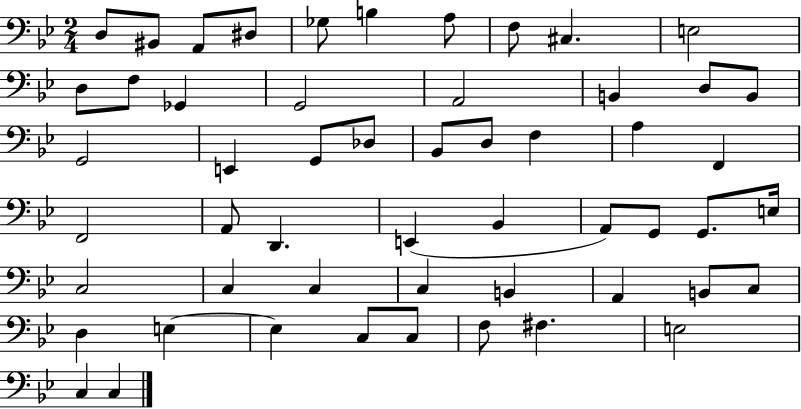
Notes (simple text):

D3/e B#2/e A2/e D#3/e Gb3/e B3/q A3/e F3/e C#3/q. E3/h D3/e F3/e Gb2/q G2/h A2/h B2/q D3/e B2/e G2/h E2/q G2/e Db3/e Bb2/e D3/e F3/q A3/q F2/q F2/h A2/e D2/q. E2/q Bb2/q A2/e G2/e G2/e. E3/s C3/h C3/q C3/q C3/q B2/q A2/q B2/e C3/e D3/q E3/q E3/q C3/e C3/e F3/e F#3/q. E3/h C3/q C3/q